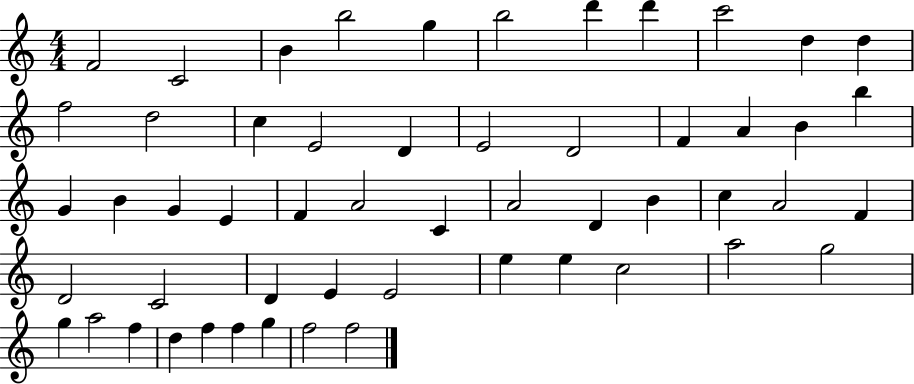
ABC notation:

X:1
T:
M:4/4
L:1/8
K:C
F4 C4 | B2 b4 g2 | b4 d'2 d'2 | c'4 d2 d2 |
f4 d4 | c2 E4 D2 | E4 D4 | F2 A2 B2 b2 |
G2 B2 G2 E2 | F2 A4 C2 | A4 D2 B2 | c2 A4 F2 |
D4 C4 | D2 E2 E4 | e2 e2 c4 | a4 g4 |
g2 a4 f2 | d2 f2 f2 g2 | f4 f4 |]